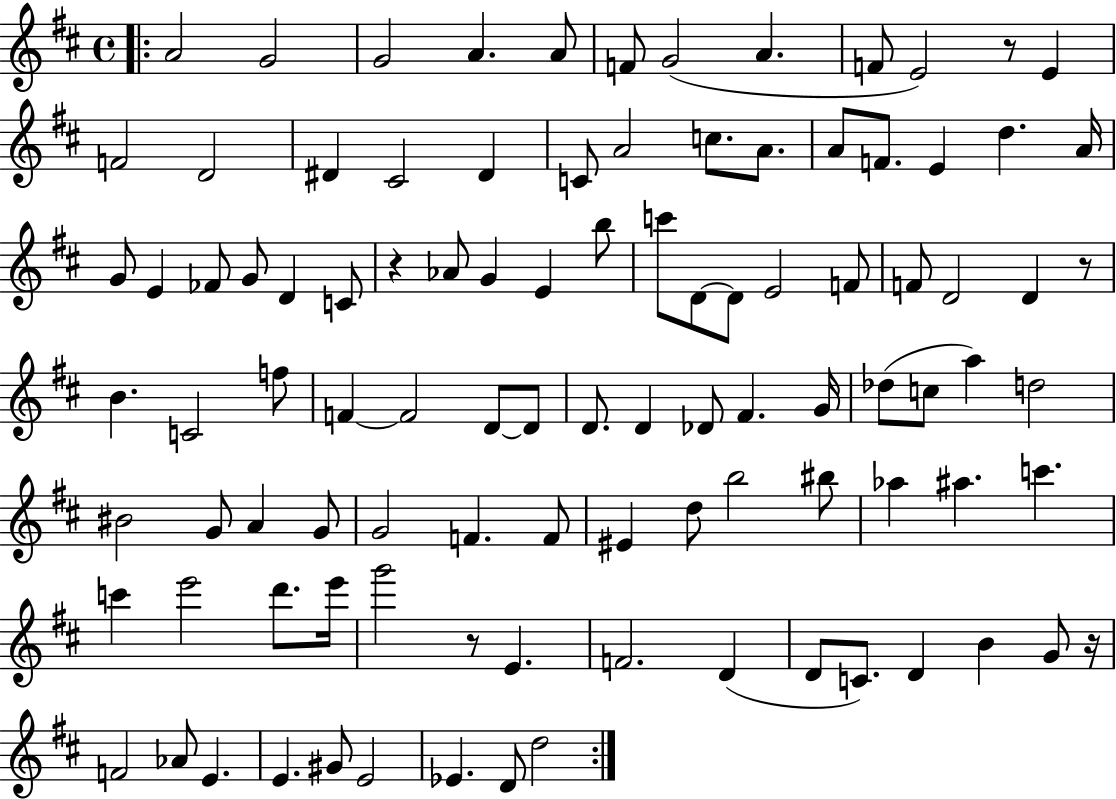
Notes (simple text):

A4/h G4/h G4/h A4/q. A4/e F4/e G4/h A4/q. F4/e E4/h R/e E4/q F4/h D4/h D#4/q C#4/h D#4/q C4/e A4/h C5/e. A4/e. A4/e F4/e. E4/q D5/q. A4/s G4/e E4/q Fb4/e G4/e D4/q C4/e R/q Ab4/e G4/q E4/q B5/e C6/e D4/e D4/e E4/h F4/e F4/e D4/h D4/q R/e B4/q. C4/h F5/e F4/q F4/h D4/e D4/e D4/e. D4/q Db4/e F#4/q. G4/s Db5/e C5/e A5/q D5/h B#4/h G4/e A4/q G4/e G4/h F4/q. F4/e E#4/q D5/e B5/h B#5/e Ab5/q A#5/q. C6/q. C6/q E6/h D6/e. E6/s G6/h R/e E4/q. F4/h. D4/q D4/e C4/e. D4/q B4/q G4/e R/s F4/h Ab4/e E4/q. E4/q. G#4/e E4/h Eb4/q. D4/e D5/h